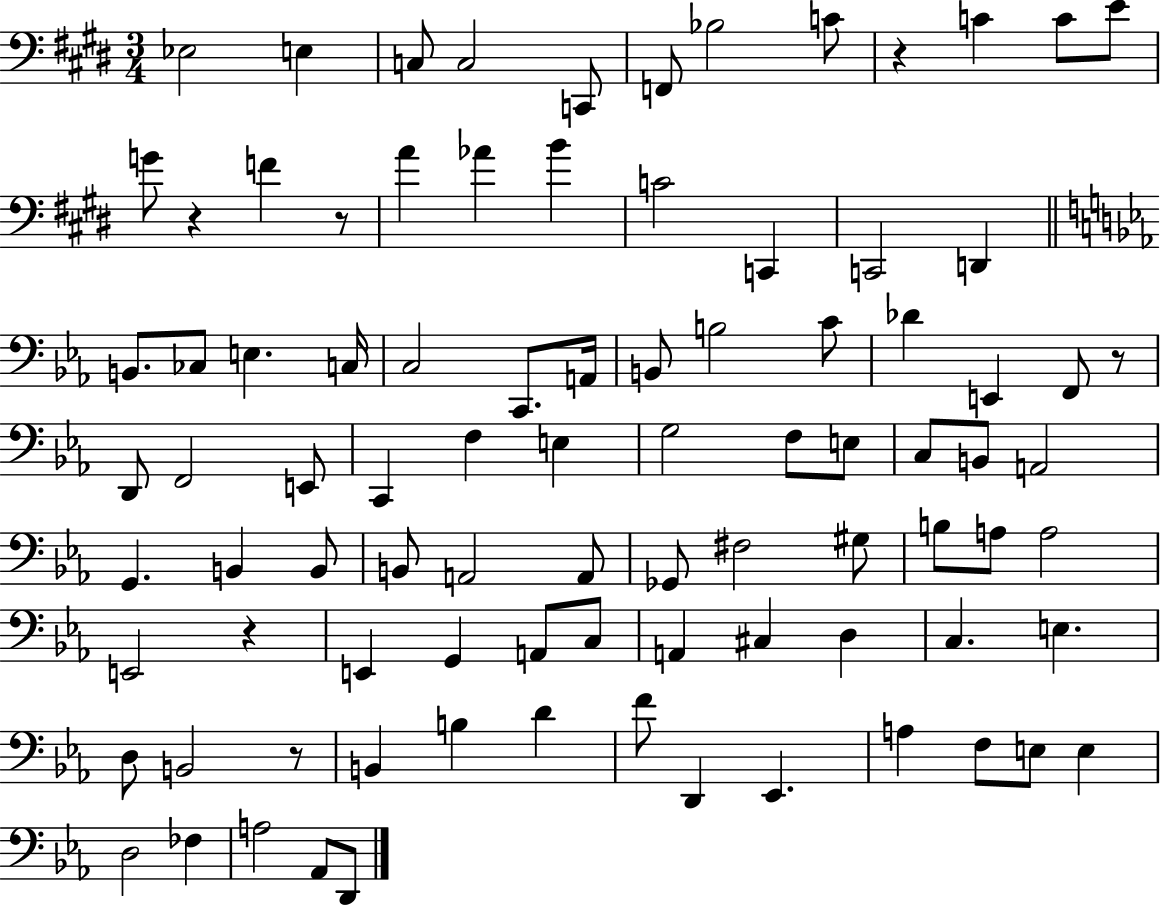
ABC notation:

X:1
T:
M:3/4
L:1/8
K:E clef=bass
_E,4 =E,2 | =C, =C,4 =C,, | =F,, _B,4 =C | z2 =C2 =C E |
=G z2 =F2 z | A2 _A2 B2 | =C4 =C,,2 | =C,,4 =D,,2 ||
K:Eb clef=bass
=B,,3/2 _C, =E,3 =C,/2 | C,4 C,,3/2 =A,,/2 | =B,, =B,4 C | _D2 =E,,2 F,, z |
D,, F,,4 =E,, | C,,2 F,2 =E,2 | G,4 F, =E, | C, =B,, =A,,4 |
G,,3 =B,,2 =B,, | =B,, =A,,4 =A,, | _G,, ^F,4 ^G, | =B, =A, =A,4 |
=E,,4 z2 | =E,,2 G,,2 =A,, C, | =A,,2 ^C,2 D,2 | C,3 =E,3 |
D, =B,,4 z | =B,,2 =B,2 D2 | F D,,2 E,,3 | =A,2 F, =E, =E,2 |
D,4 _F,2 | =A,4 _A,, D,, |]